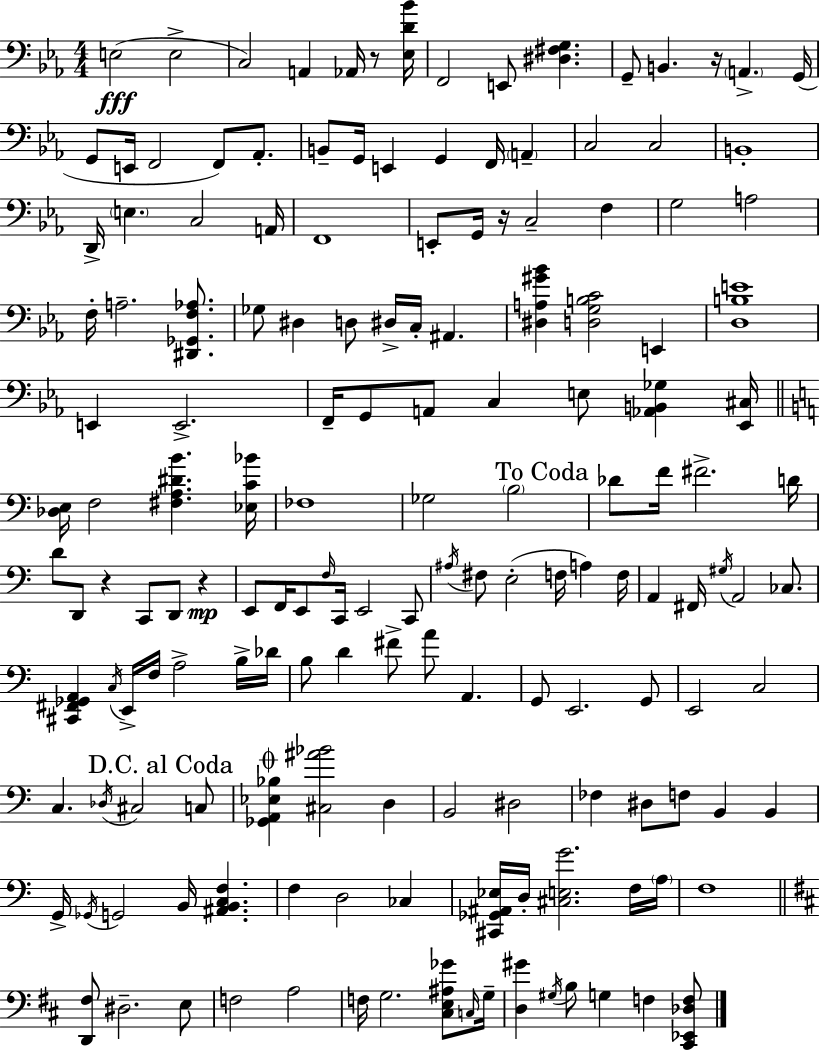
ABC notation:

X:1
T:
M:4/4
L:1/8
K:Cm clef=bass
(!fff!=E,4 !accent!=E,4 | C,4) =A,,2 _A,,/2 z [E,DB]/2 | F,,4 =E,, [^D,^F,G,]3 | !tenuto!G,, =B,,3 z/2 !accent!=A,,3 (G,,/2 |
G,, =E,,/2 F,,4 F,,) .A,,3/2 | !tenuto!=B,, G,,/2 =E,,2 G,,2 F,,/2 !tenuto!=A,,2 | C,4 C,4 | .=B,,8 |
!accent!D,,/2 =E,3 C,4 =A,,/2 | F,,8 | .=E,, G,,/2 z/2 !tenuto!C,4 F,2 | G,4 =A,4 |
.F,/2 !tenuto!=A,6 [^D,,_G,,F,_A,]3/2 | _G, ^D,2 =D, !accent!^D,/2 .C,/2 ^A,,3 | [^D,=A,^GB]2 [=D,=G,=B,C]4 =E,,2 | [D,=B,=E]8 |
=E,,2 !accent!=E,,6 | !tenuto!F,,/2 G,, =A,, C,2 =E, [_A,,=B,,_G,]2 [_E,,^C,]/2 ||
K:C clef=bass
[_D,E,]/2 F,4 [^F,A,^DB]3 [_E,C_B]/2 | _F,8 | _G,4 B,4 "^To Coda"| _D F/2 !accent!^F6 =D/2 |
D D,, z2 C,, D,, !mp!z2 | E,, F,,/2 E,, {F,/2} C,,/2 E,,4 C,, | {/^A,/2} ^F, (.E,4 =F,/2 =A,2) =F,/2 | A,,2 ^F,,/2 {/^G,/2} A,,4 _C,3/2 |
[^C,,^F,,_G,,A,,]2 {/=C,/2} !accent!E,,/2 =F,/2 !accent!A,4 !accent!B,/2 _D/2 | B, D2 !accent!^F A A,,3 | G,, E,,6 G,, | E,,4 C,4 |
C,3 {/_D,/2} ^C,4 =C, "^D.C. al Coda"| !coda![_G,,A,,_E,_B,]2 [^C,^A_B]4 D,2 | B,,4 ^D,4 | _F,2 ^D, =F, B,,2 B,,2 |
!accent!G,,/2 {/_G,,/2} =G,,4 B,,/2 [^A,,B,,C,F,]3 | F,2 D,4 _C,2 | [^C,,_G,,^A,,_E,]/2 .D,/2 [^C,=E,=G]6 F,/2 =A,/2 | F,8 ||
K:D clef=bass
[D,,F,] !tenuto!^D,6 E, | =F,4 A,4 | =F,/2 G,6 [C,E,^A,_G] {=C,/2} !tenuto!=G,/2 | [D,^G]2 {/^G,/2} B, =G,2 =F,2 [C,,_E,,_D,=F,] |]